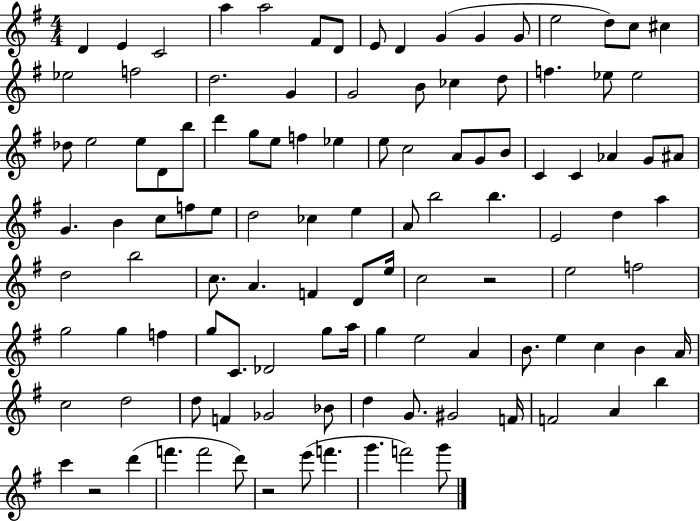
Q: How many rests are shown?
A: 3